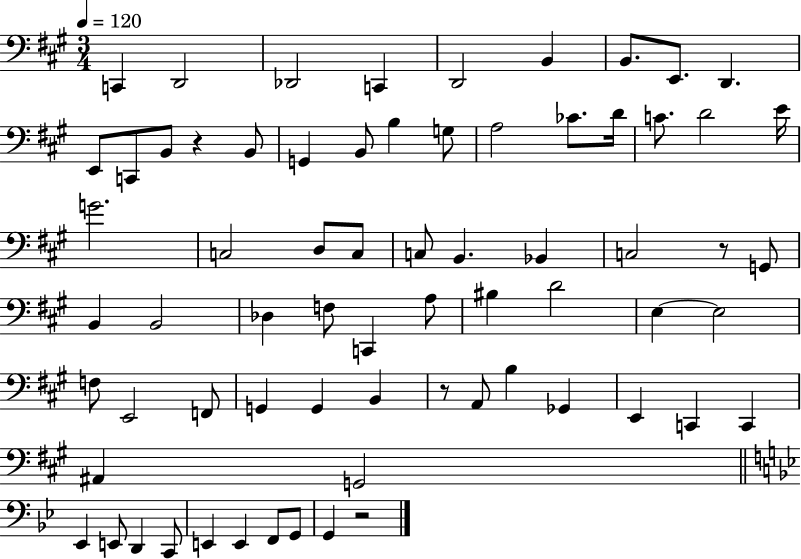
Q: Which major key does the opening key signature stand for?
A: A major